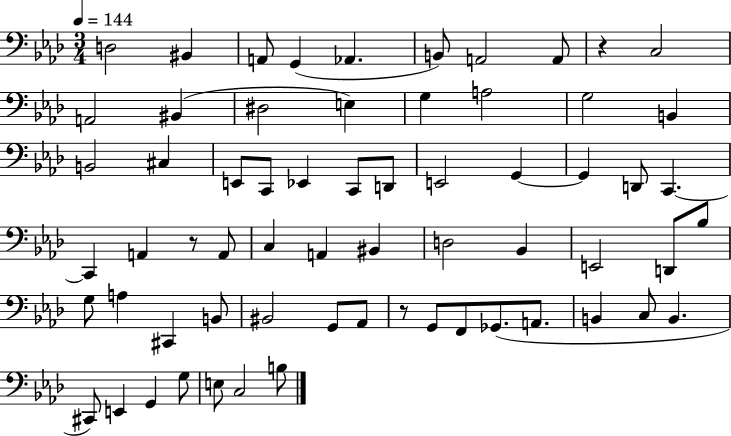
{
  \clef bass
  \numericTimeSignature
  \time 3/4
  \key aes \major
  \tempo 4 = 144
  d2 bis,4 | a,8 g,4( aes,4. | b,8) a,2 a,8 | r4 c2 | \break a,2 bis,4( | dis2 e4) | g4 a2 | g2 b,4 | \break b,2 cis4 | e,8 c,8 ees,4 c,8 d,8 | e,2 g,4~ | g,4 d,8 c,4.~ | \break c,4 a,4 r8 a,8 | c4 a,4 bis,4 | d2 bes,4 | e,2 d,8 bes8 | \break g8 a4 cis,4 b,8 | bis,2 g,8 aes,8 | r8 g,8 f,8 ges,8.( a,8. | b,4 c8 b,4. | \break cis,8) e,4 g,4 g8 | e8 c2 b8 | \bar "|."
}